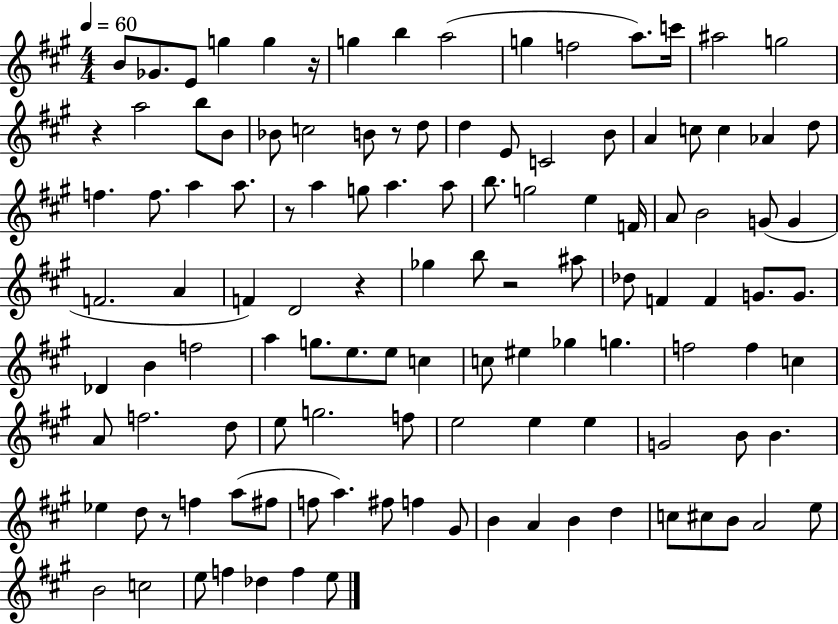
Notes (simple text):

B4/e Gb4/e. E4/e G5/q G5/q R/s G5/q B5/q A5/h G5/q F5/h A5/e. C6/s A#5/h G5/h R/q A5/h B5/e B4/e Bb4/e C5/h B4/e R/e D5/e D5/q E4/e C4/h B4/e A4/q C5/e C5/q Ab4/q D5/e F5/q. F5/e. A5/q A5/e. R/e A5/q G5/e A5/q. A5/e B5/e. G5/h E5/q F4/s A4/e B4/h G4/e G4/q F4/h. A4/q F4/q D4/h R/q Gb5/q B5/e R/h A#5/e Db5/e F4/q F4/q G4/e. G4/e. Db4/q B4/q F5/h A5/q G5/e. E5/e. E5/e C5/q C5/e E#5/q Gb5/q G5/q. F5/h F5/q C5/q A4/e F5/h. D5/e E5/e G5/h. F5/e E5/h E5/q E5/q G4/h B4/e B4/q. Eb5/q D5/e R/e F5/q A5/e F#5/e F5/e A5/q. F#5/e F5/q G#4/e B4/q A4/q B4/q D5/q C5/e C#5/e B4/e A4/h E5/e B4/h C5/h E5/e F5/q Db5/q F5/q E5/e